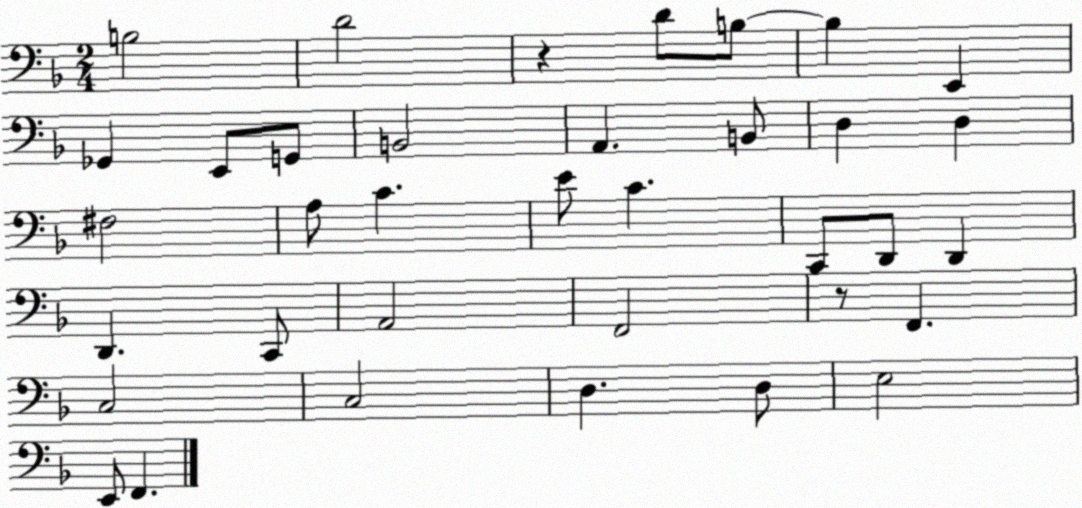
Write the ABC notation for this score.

X:1
T:
M:2/4
L:1/8
K:F clef=bass
=B,4 | D4 | z2 D =B,- | =B,2 E,,2 |
_G,,2 E,, =G,, | =B,,4 | A,,3 =B,, | D,2 D,2 |
^F,4 | A, C3 | E C3 | C,, D,, D,,2 |
D,,3 C,, | A,,4 | F,,4 | z F,,3 |
C,4 | C,4 | D,3 D, | E,4 |
E,, F,,3 |]